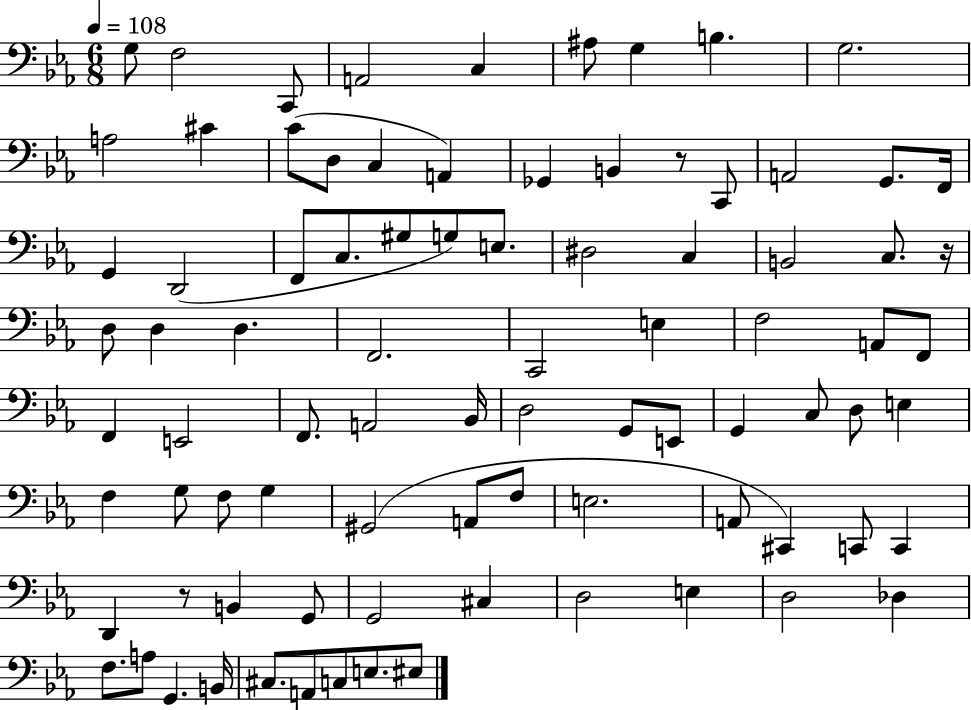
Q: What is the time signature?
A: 6/8